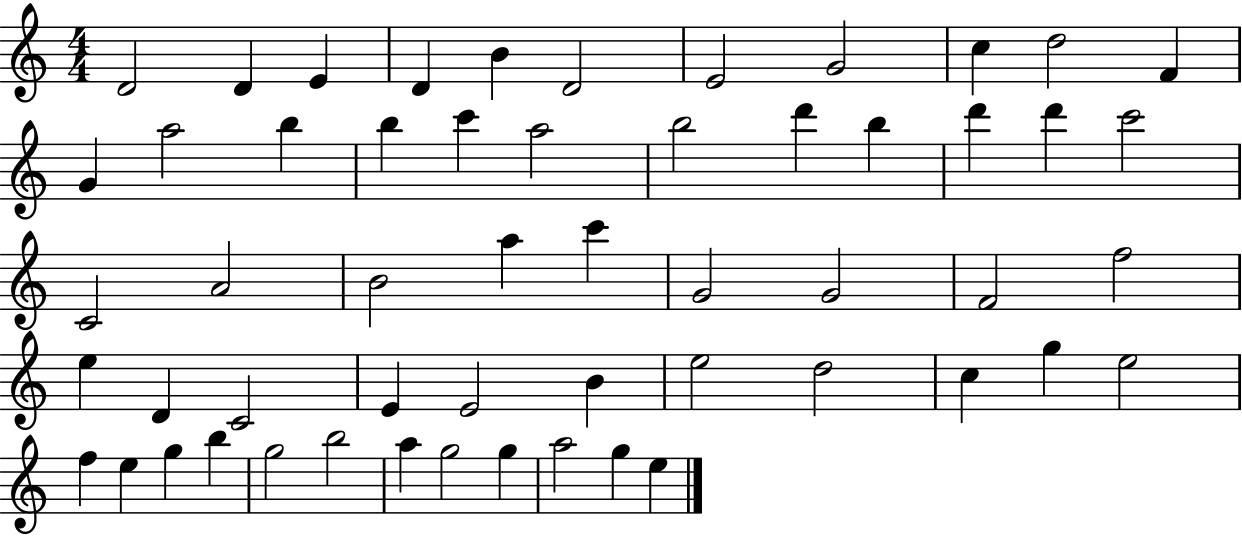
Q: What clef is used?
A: treble